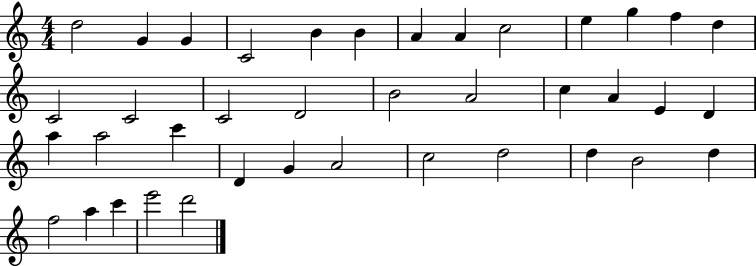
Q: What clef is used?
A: treble